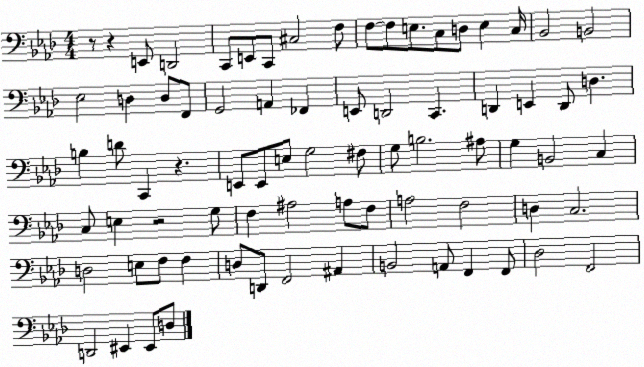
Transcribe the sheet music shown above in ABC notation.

X:1
T:
M:4/4
L:1/8
K:Ab clef=bass
z z2 =E,, =D,,4 | C,, =E,, C,, ^C,4 F, | F,- F, =E,3/2 C, =D, =E,2 C,/2 | B,,4 =B,,4 |
E,4 =D,2 =D, F,, | G,,4 =A,,2 _F,,2 | =E,, =D,,4 C,,3 | =D,,2 =E,,2 =D,, =D,3 |
=B,2 =D C,,2 z3 | =E,, =E,, =E, G,4 ^F, | G, =B,6 ^A, | G,2 =B,,4 C,2 |
C, =E,2 z4 G, | F,2 ^A,4 =A, F, | =A,4 F,4 | =D,2 C,6 |
=D,4 =E, F, F,2 | =D, =D,, F,,4 ^A,,2 | =B,,4 =A,, F,,2 F,, | D,4 F,,4 |
=D,,4 ^E,,2 ^E,, =D, |]